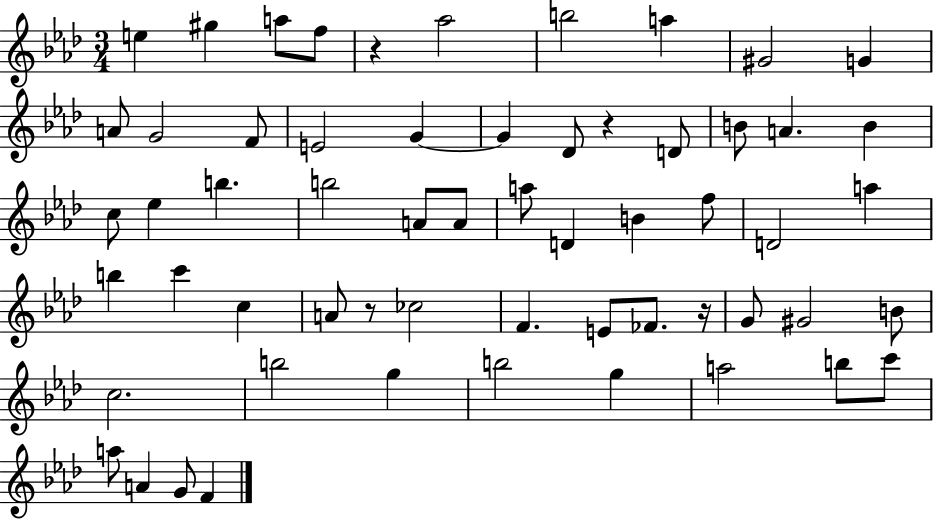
{
  \clef treble
  \numericTimeSignature
  \time 3/4
  \key aes \major
  e''4 gis''4 a''8 f''8 | r4 aes''2 | b''2 a''4 | gis'2 g'4 | \break a'8 g'2 f'8 | e'2 g'4~ | g'4 des'8 r4 d'8 | b'8 a'4. b'4 | \break c''8 ees''4 b''4. | b''2 a'8 a'8 | a''8 d'4 b'4 f''8 | d'2 a''4 | \break b''4 c'''4 c''4 | a'8 r8 ces''2 | f'4. e'8 fes'8. r16 | g'8 gis'2 b'8 | \break c''2. | b''2 g''4 | b''2 g''4 | a''2 b''8 c'''8 | \break a''8 a'4 g'8 f'4 | \bar "|."
}